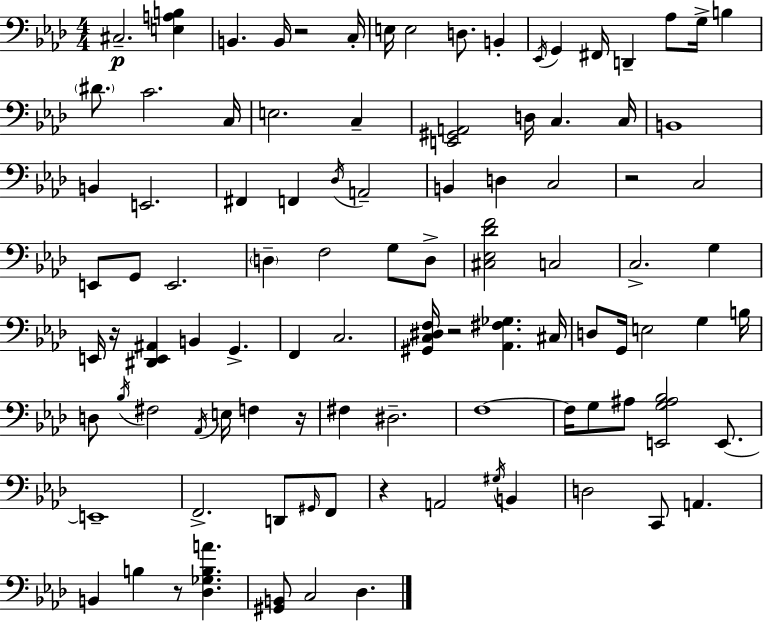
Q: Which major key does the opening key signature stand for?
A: Ab major